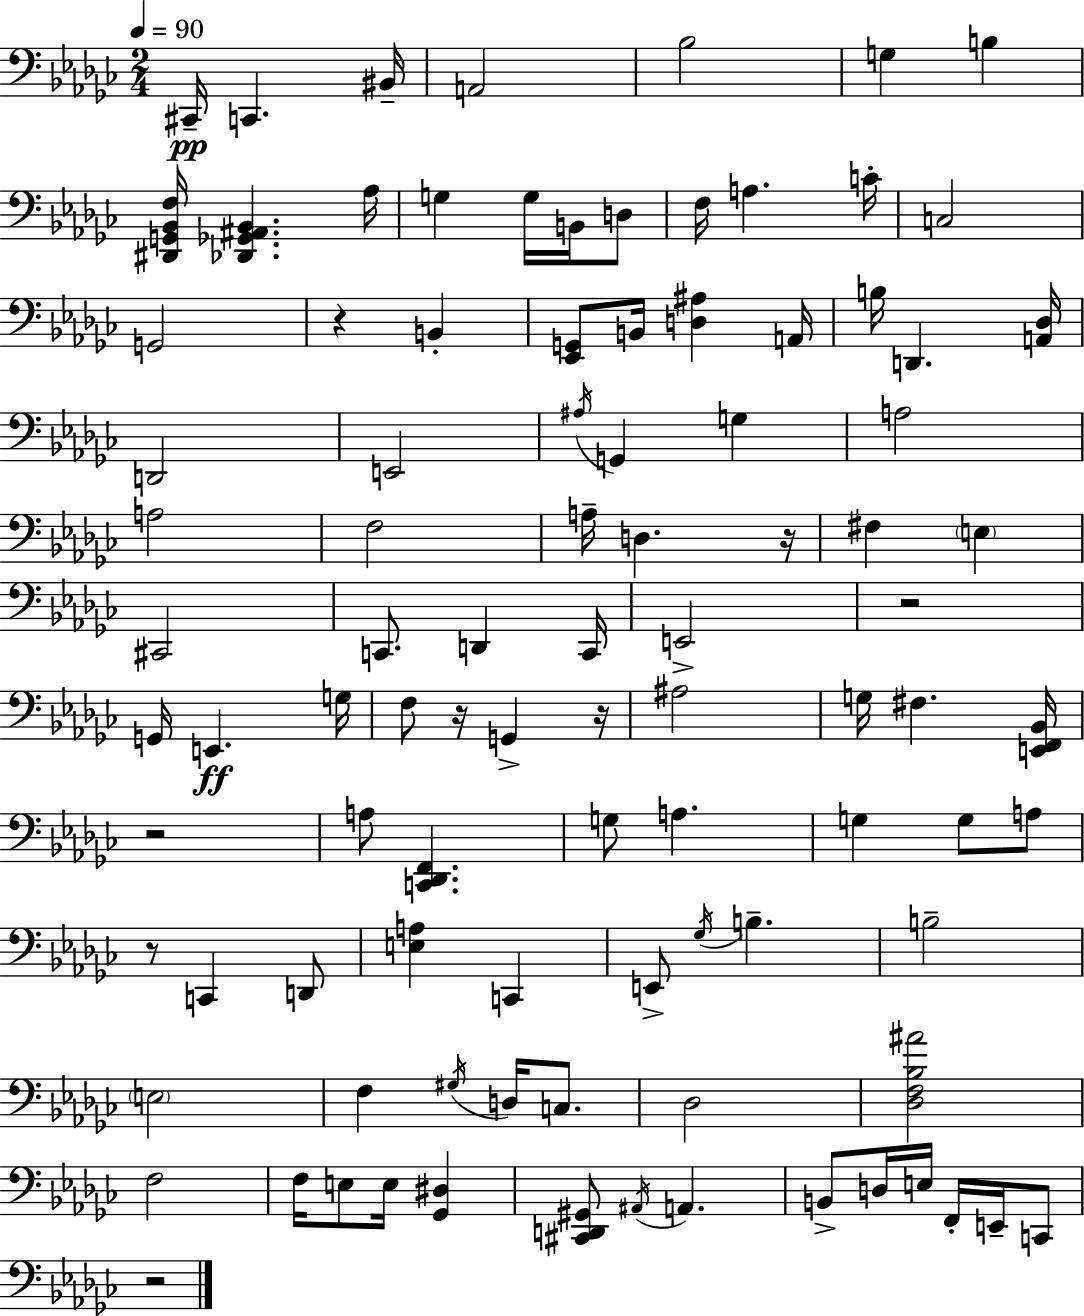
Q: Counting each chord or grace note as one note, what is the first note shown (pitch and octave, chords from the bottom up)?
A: C#2